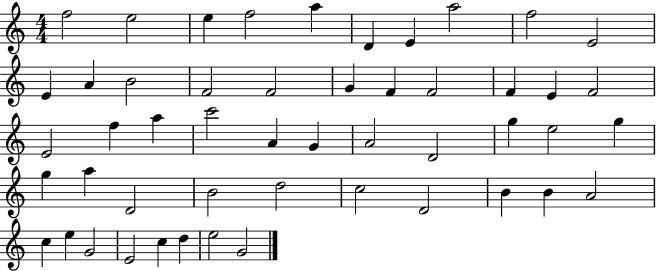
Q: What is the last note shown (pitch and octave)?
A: G4